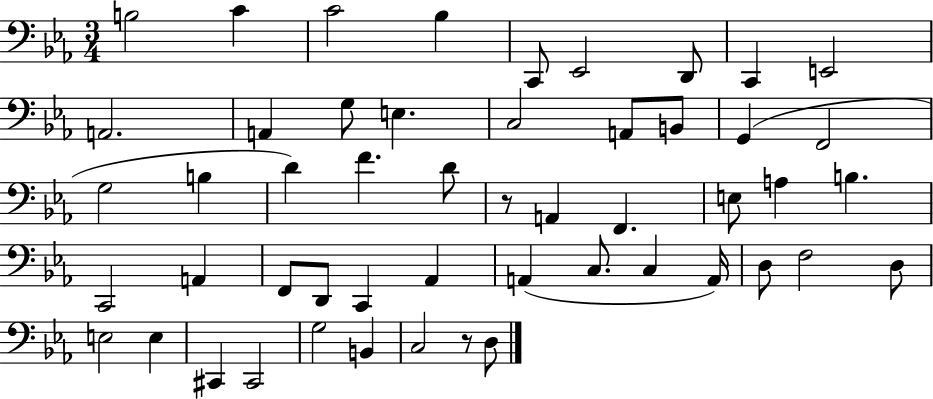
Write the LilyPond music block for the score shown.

{
  \clef bass
  \numericTimeSignature
  \time 3/4
  \key ees \major
  b2 c'4 | c'2 bes4 | c,8 ees,2 d,8 | c,4 e,2 | \break a,2. | a,4 g8 e4. | c2 a,8 b,8 | g,4( f,2 | \break g2 b4 | d'4) f'4. d'8 | r8 a,4 f,4. | e8 a4 b4. | \break c,2 a,4 | f,8 d,8 c,4 aes,4 | a,4( c8. c4 a,16) | d8 f2 d8 | \break e2 e4 | cis,4 cis,2 | g2 b,4 | c2 r8 d8 | \break \bar "|."
}